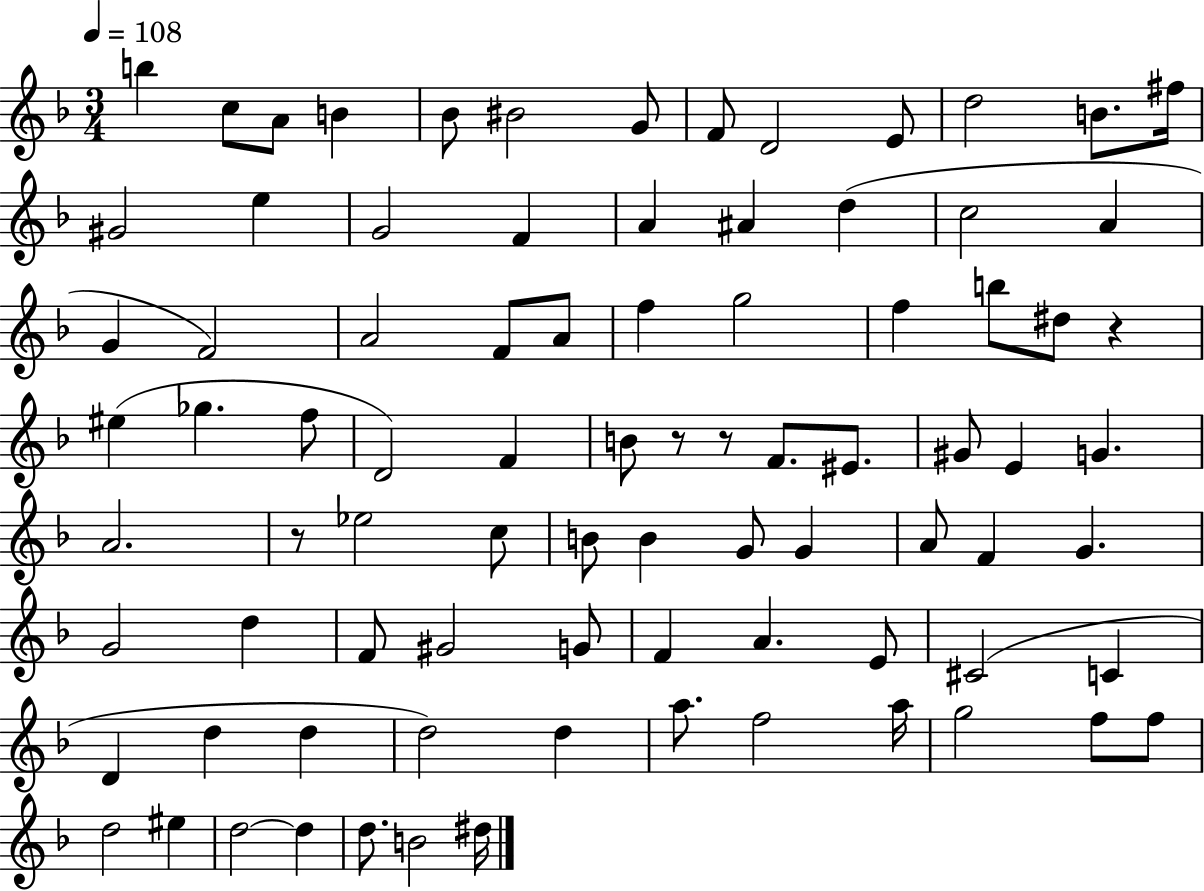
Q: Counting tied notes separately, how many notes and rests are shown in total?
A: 85